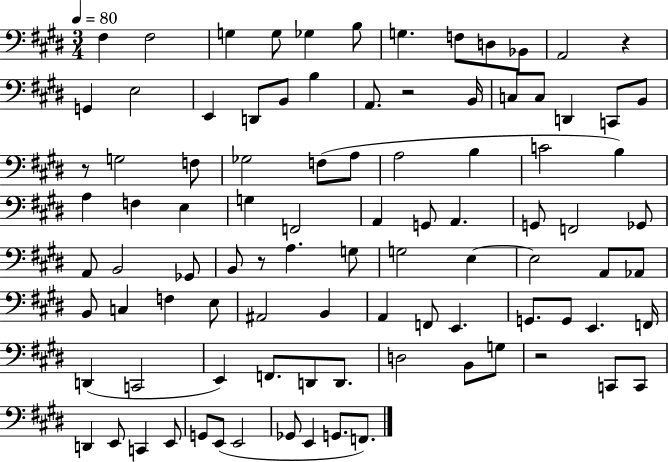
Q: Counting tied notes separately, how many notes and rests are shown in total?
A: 95